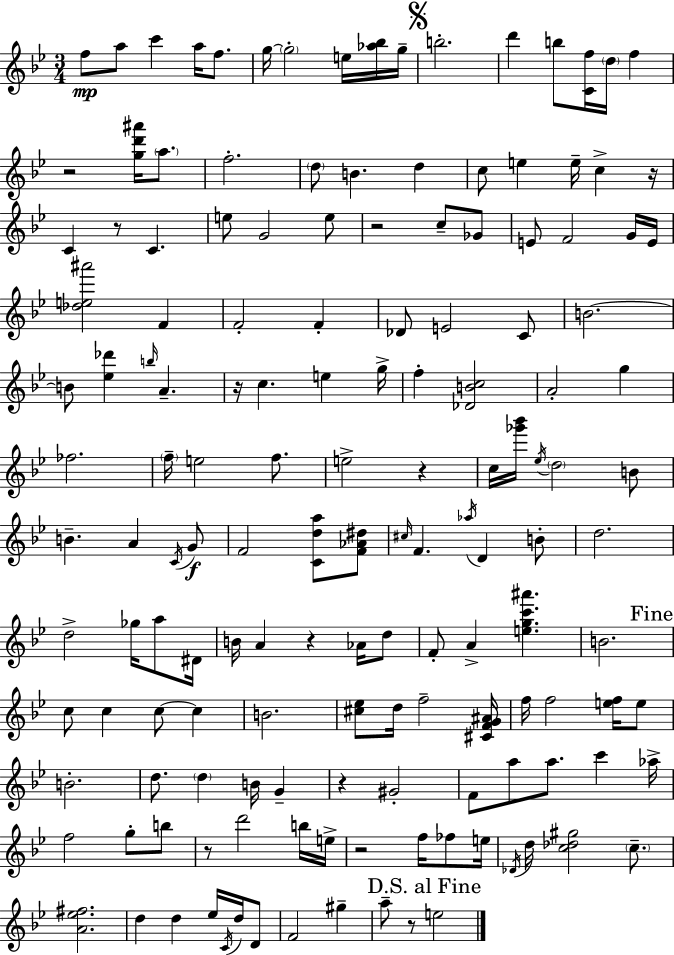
F5/e A5/e C6/q A5/s F5/e. G5/s G5/h E5/s [Ab5,Bb5]/s G5/s B5/h. D6/q B5/e [C4,F5]/s D5/s F5/q R/h [G5,D6,A#6]/s A5/e. F5/h. D5/e B4/q. D5/q C5/e E5/q E5/s C5/q R/s C4/q R/e C4/q. E5/e G4/h E5/e R/h C5/e Gb4/e E4/e F4/h G4/s E4/s [Db5,E5,A#6]/h F4/q F4/h F4/q Db4/e E4/h C4/e B4/h. B4/e [Eb5,Db6]/q {B5/s} A4/q. R/s C5/q. E5/q G5/s F5/q [Db4,B4,C5]/h A4/h G5/q Fb5/h. F5/s E5/h F5/e. E5/h R/q C5/s [Gb6,Bb6]/s {Eb5/s} D5/h B4/e B4/q. A4/q {C4/s} G4/e F4/h [C4,D5,A5]/e [F4,Ab4,D#5]/e {C#5/s} F4/q. {Ab5/s} D4/q B4/e D5/h. D5/h Gb5/s A5/e D#4/s B4/s A4/q R/q Ab4/s D5/e F4/e A4/q [E5,G5,C6,A#6]/q. B4/h. C5/e C5/q C5/e C5/q B4/h. [C#5,Eb5]/e D5/s F5/h [C#4,F4,G4,A#4]/s F5/s F5/h [E5,F5]/s E5/e B4/h. D5/e. D5/q B4/s G4/q R/q G#4/h F4/e A5/e A5/e. C6/q Ab5/s F5/h G5/e B5/e R/e D6/h B5/s E5/s R/h F5/s Fb5/e E5/s {Db4/s} D5/s [C5,Db5,G#5]/h C5/e. [A4,Eb5,F#5]/h. D5/q D5/q Eb5/s {C4/s} D5/s D4/e F4/h G#5/q A5/e R/e E5/h